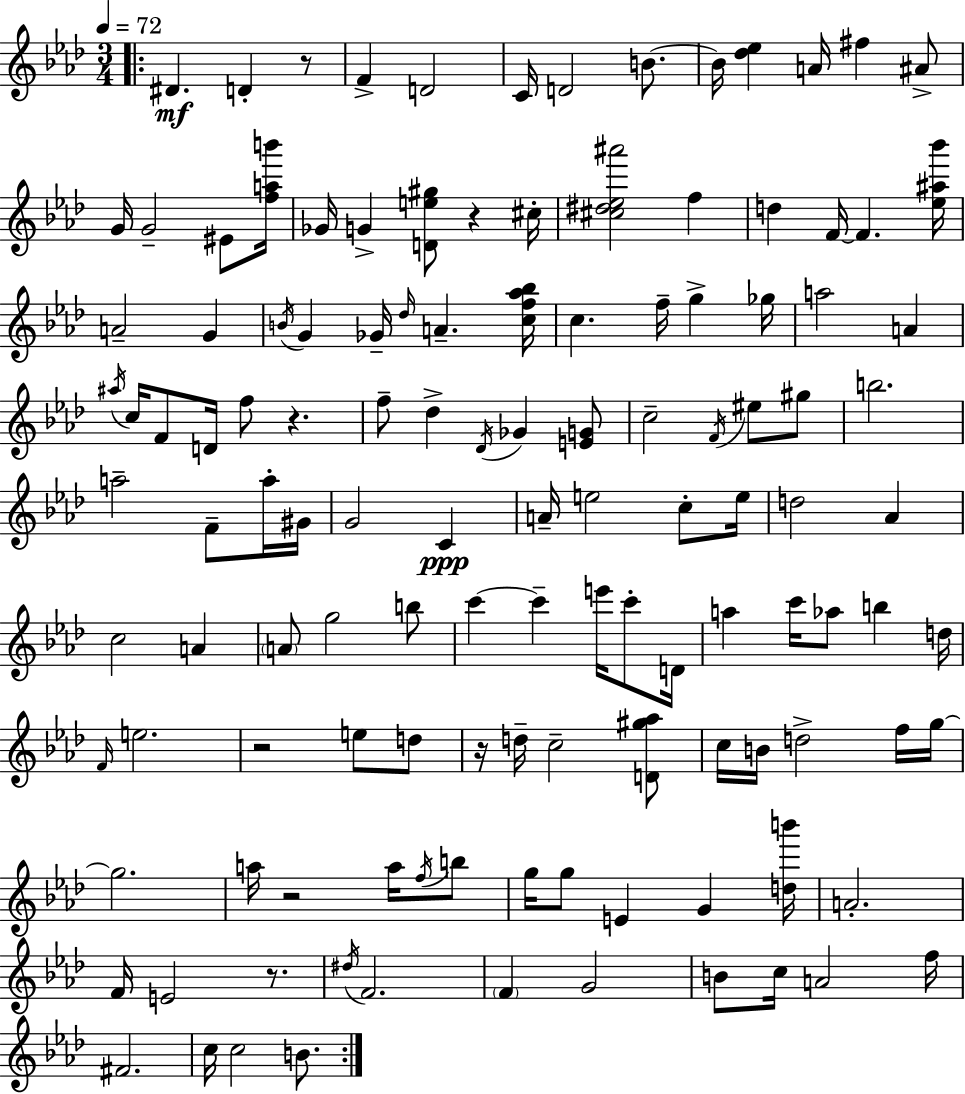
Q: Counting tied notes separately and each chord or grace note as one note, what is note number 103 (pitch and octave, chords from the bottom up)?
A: G4